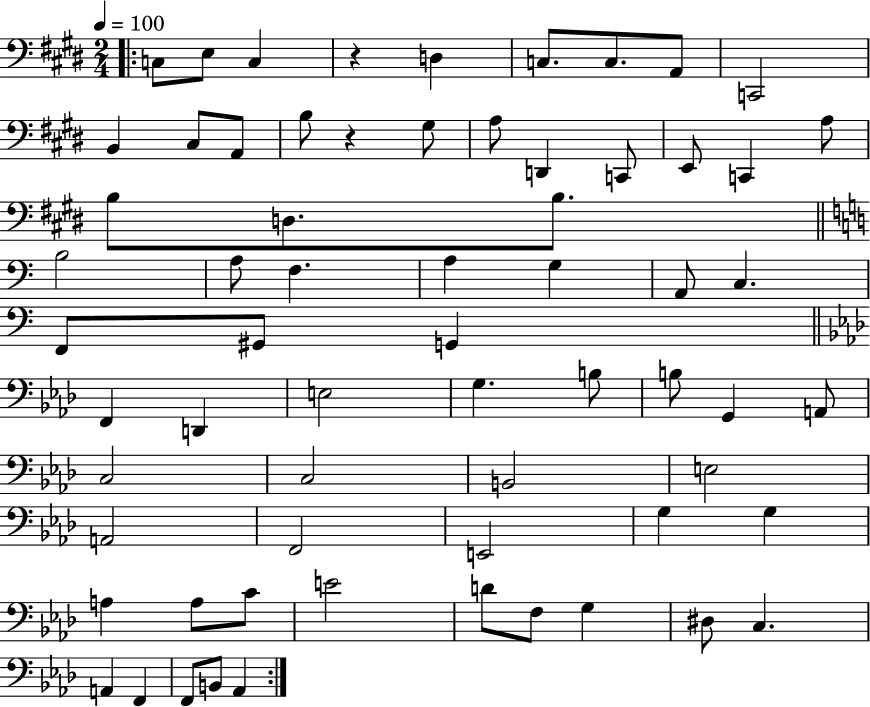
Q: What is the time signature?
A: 2/4